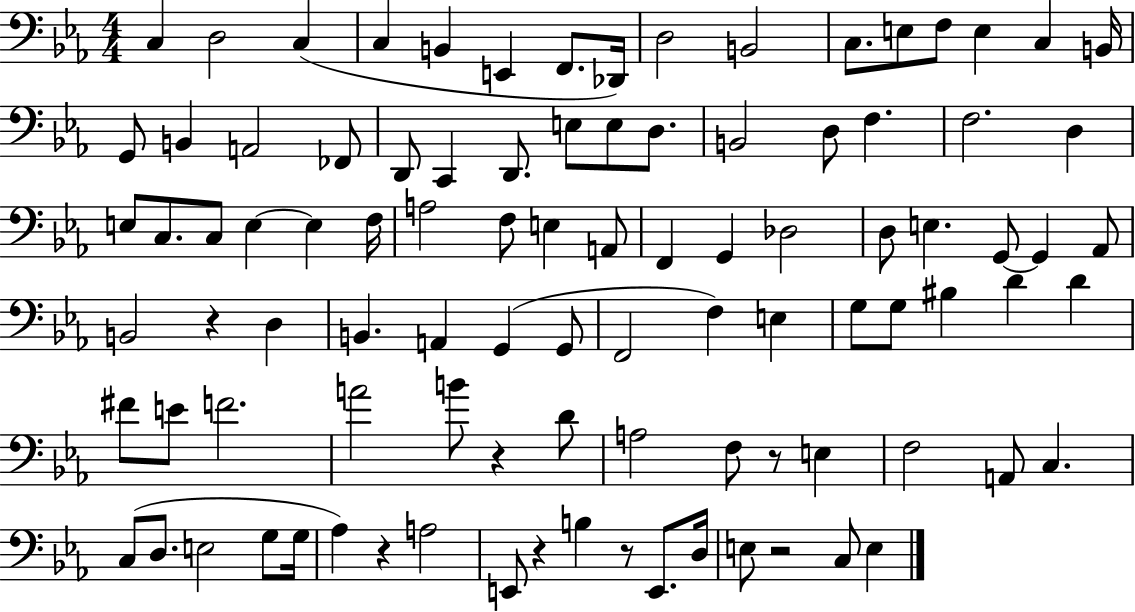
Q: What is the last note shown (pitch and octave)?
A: E3